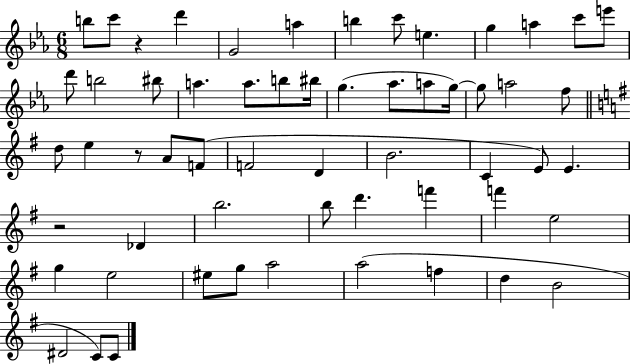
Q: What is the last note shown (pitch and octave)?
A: C4